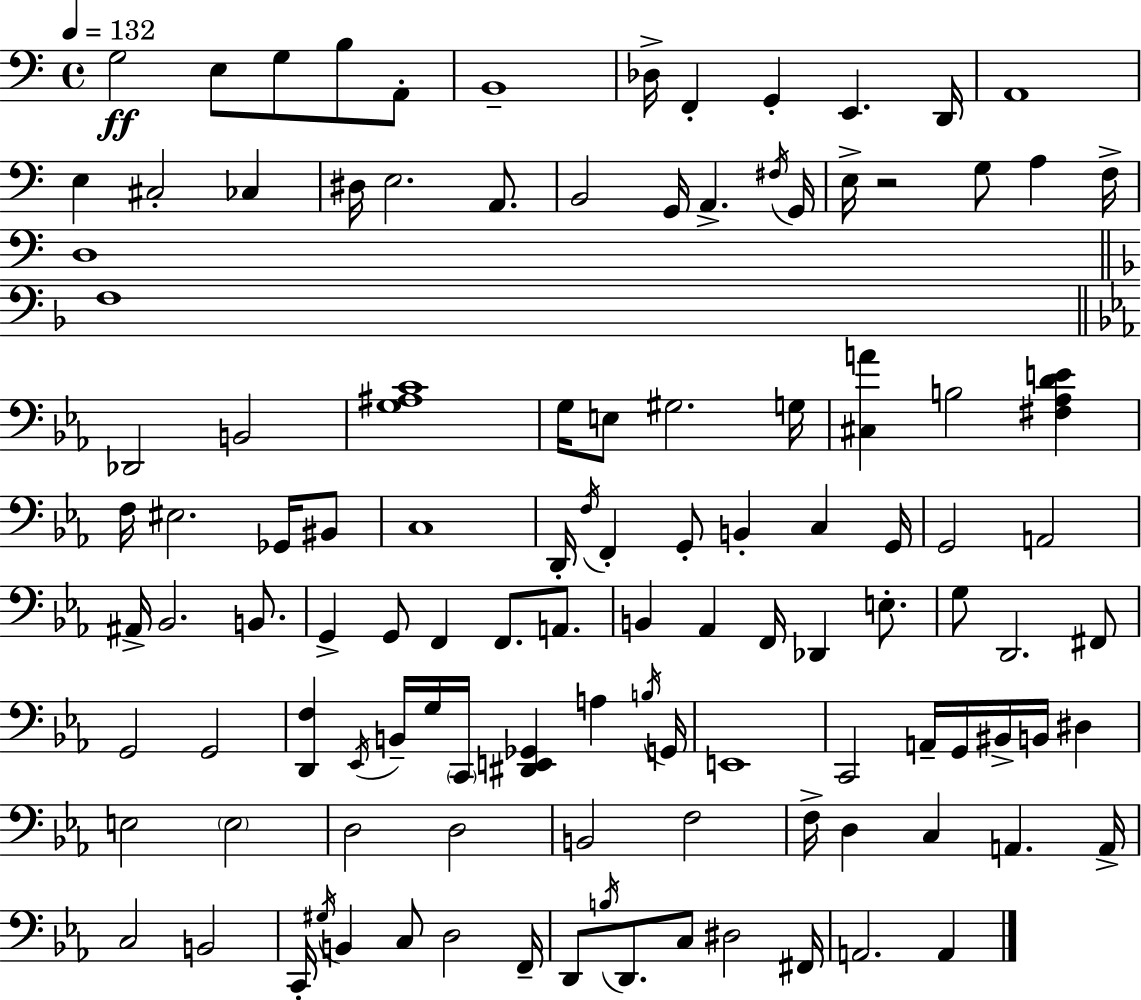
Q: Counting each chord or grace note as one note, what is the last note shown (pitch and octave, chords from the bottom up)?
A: A2